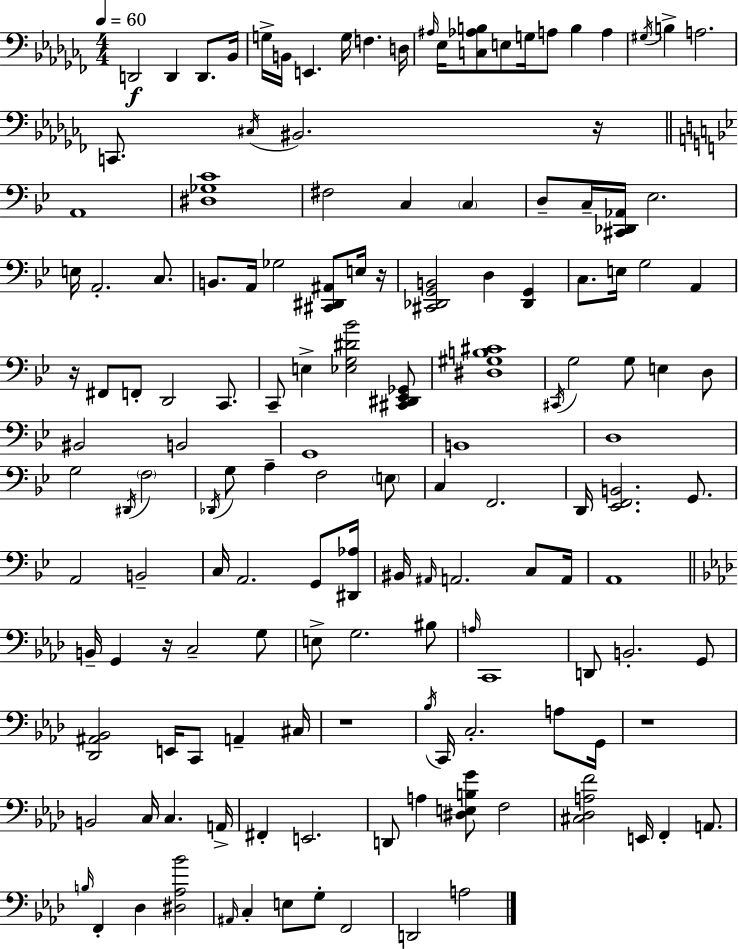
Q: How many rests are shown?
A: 6